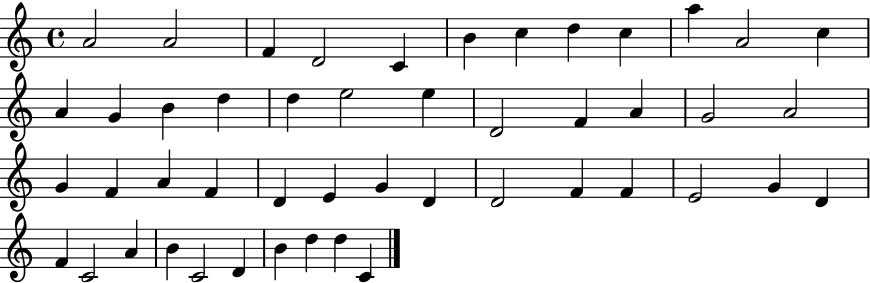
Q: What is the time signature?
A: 4/4